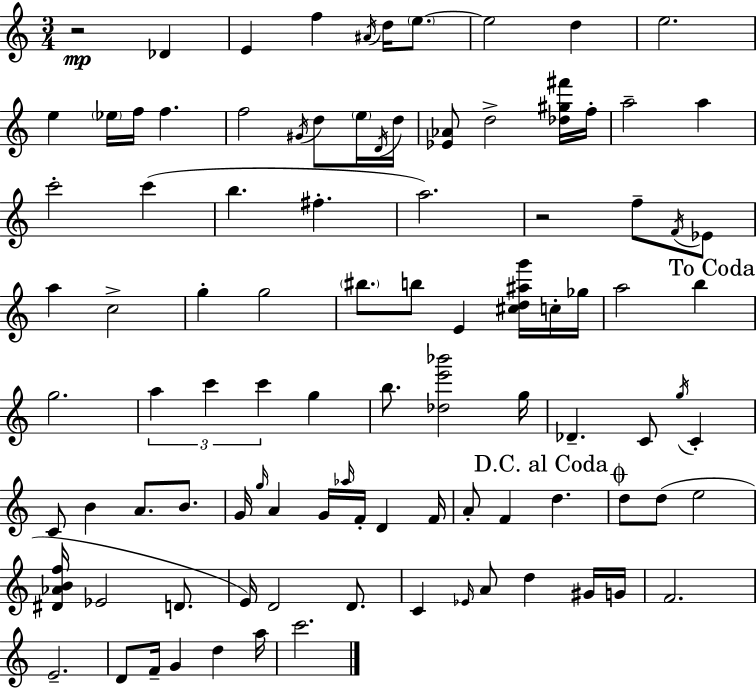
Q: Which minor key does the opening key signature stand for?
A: A minor